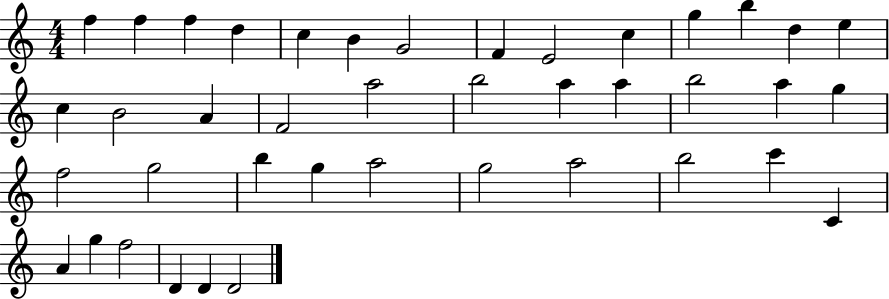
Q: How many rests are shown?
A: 0